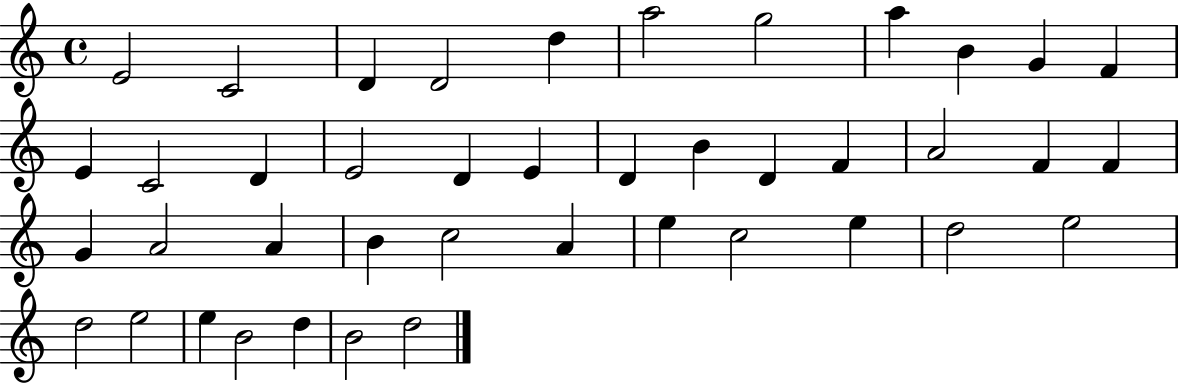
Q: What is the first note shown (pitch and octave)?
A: E4